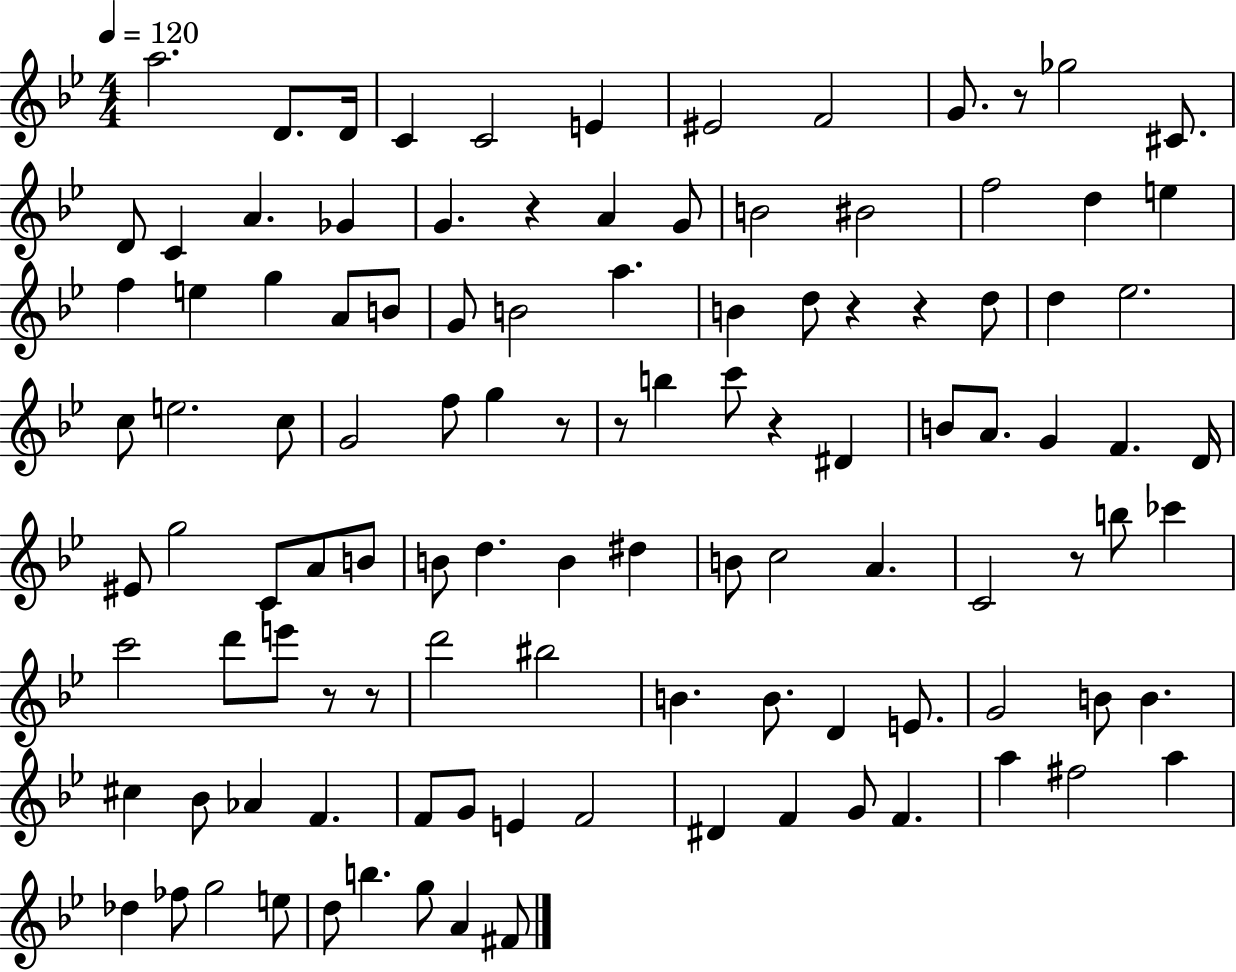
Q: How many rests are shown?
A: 10